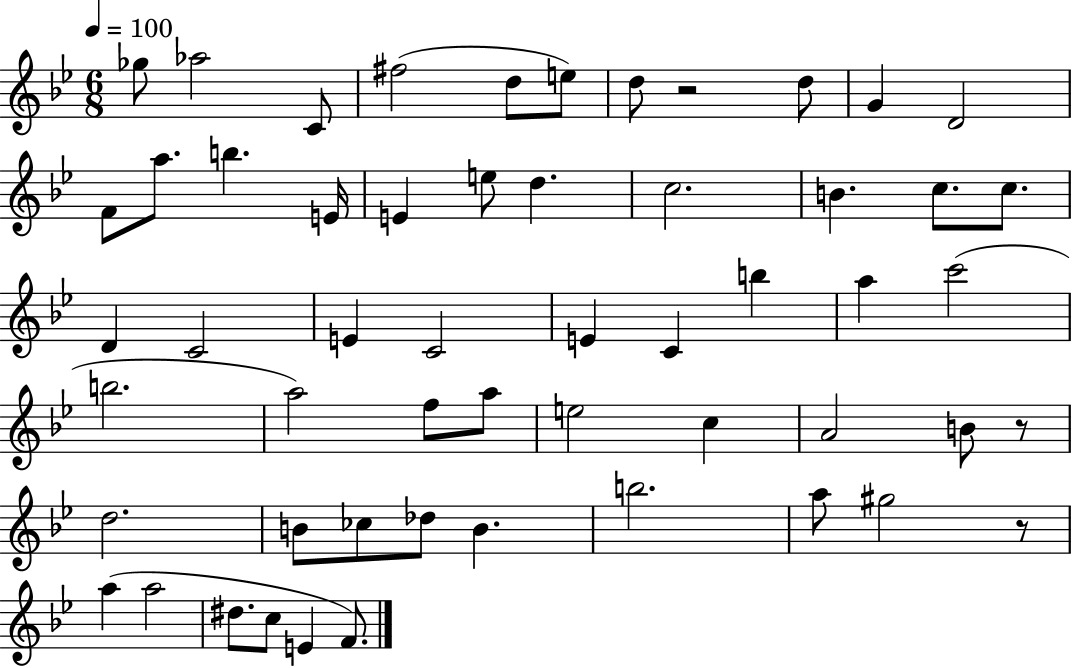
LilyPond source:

{
  \clef treble
  \numericTimeSignature
  \time 6/8
  \key bes \major
  \tempo 4 = 100
  ges''8 aes''2 c'8 | fis''2( d''8 e''8) | d''8 r2 d''8 | g'4 d'2 | \break f'8 a''8. b''4. e'16 | e'4 e''8 d''4. | c''2. | b'4. c''8. c''8. | \break d'4 c'2 | e'4 c'2 | e'4 c'4 b''4 | a''4 c'''2( | \break b''2. | a''2) f''8 a''8 | e''2 c''4 | a'2 b'8 r8 | \break d''2. | b'8 ces''8 des''8 b'4. | b''2. | a''8 gis''2 r8 | \break a''4( a''2 | dis''8. c''8 e'4 f'8.) | \bar "|."
}